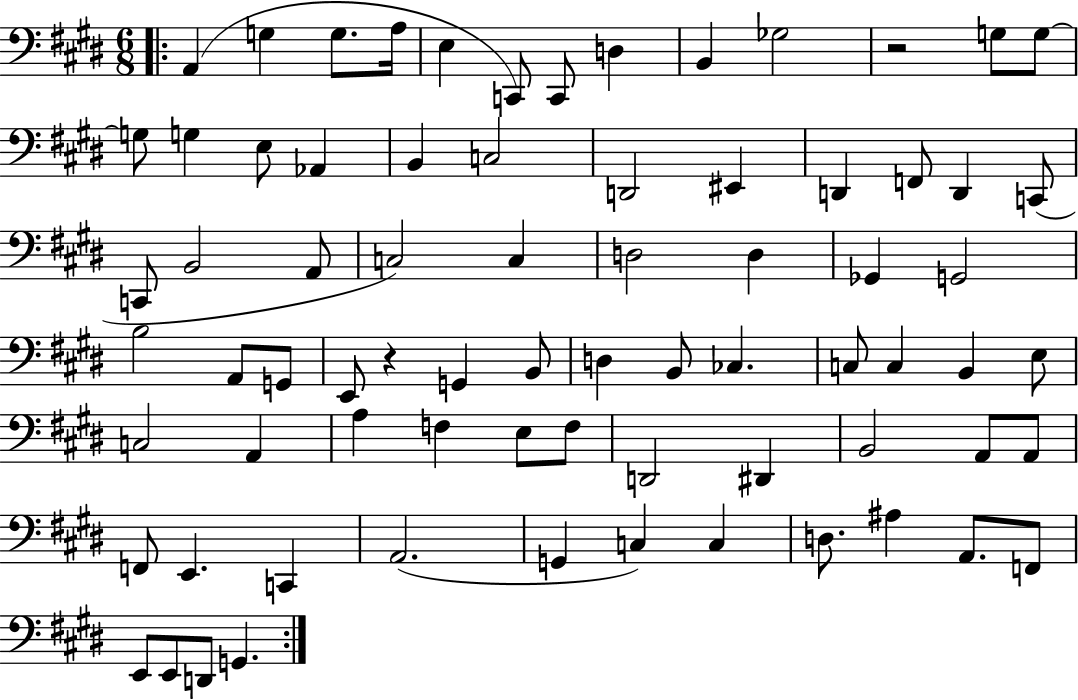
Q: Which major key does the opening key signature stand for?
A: E major